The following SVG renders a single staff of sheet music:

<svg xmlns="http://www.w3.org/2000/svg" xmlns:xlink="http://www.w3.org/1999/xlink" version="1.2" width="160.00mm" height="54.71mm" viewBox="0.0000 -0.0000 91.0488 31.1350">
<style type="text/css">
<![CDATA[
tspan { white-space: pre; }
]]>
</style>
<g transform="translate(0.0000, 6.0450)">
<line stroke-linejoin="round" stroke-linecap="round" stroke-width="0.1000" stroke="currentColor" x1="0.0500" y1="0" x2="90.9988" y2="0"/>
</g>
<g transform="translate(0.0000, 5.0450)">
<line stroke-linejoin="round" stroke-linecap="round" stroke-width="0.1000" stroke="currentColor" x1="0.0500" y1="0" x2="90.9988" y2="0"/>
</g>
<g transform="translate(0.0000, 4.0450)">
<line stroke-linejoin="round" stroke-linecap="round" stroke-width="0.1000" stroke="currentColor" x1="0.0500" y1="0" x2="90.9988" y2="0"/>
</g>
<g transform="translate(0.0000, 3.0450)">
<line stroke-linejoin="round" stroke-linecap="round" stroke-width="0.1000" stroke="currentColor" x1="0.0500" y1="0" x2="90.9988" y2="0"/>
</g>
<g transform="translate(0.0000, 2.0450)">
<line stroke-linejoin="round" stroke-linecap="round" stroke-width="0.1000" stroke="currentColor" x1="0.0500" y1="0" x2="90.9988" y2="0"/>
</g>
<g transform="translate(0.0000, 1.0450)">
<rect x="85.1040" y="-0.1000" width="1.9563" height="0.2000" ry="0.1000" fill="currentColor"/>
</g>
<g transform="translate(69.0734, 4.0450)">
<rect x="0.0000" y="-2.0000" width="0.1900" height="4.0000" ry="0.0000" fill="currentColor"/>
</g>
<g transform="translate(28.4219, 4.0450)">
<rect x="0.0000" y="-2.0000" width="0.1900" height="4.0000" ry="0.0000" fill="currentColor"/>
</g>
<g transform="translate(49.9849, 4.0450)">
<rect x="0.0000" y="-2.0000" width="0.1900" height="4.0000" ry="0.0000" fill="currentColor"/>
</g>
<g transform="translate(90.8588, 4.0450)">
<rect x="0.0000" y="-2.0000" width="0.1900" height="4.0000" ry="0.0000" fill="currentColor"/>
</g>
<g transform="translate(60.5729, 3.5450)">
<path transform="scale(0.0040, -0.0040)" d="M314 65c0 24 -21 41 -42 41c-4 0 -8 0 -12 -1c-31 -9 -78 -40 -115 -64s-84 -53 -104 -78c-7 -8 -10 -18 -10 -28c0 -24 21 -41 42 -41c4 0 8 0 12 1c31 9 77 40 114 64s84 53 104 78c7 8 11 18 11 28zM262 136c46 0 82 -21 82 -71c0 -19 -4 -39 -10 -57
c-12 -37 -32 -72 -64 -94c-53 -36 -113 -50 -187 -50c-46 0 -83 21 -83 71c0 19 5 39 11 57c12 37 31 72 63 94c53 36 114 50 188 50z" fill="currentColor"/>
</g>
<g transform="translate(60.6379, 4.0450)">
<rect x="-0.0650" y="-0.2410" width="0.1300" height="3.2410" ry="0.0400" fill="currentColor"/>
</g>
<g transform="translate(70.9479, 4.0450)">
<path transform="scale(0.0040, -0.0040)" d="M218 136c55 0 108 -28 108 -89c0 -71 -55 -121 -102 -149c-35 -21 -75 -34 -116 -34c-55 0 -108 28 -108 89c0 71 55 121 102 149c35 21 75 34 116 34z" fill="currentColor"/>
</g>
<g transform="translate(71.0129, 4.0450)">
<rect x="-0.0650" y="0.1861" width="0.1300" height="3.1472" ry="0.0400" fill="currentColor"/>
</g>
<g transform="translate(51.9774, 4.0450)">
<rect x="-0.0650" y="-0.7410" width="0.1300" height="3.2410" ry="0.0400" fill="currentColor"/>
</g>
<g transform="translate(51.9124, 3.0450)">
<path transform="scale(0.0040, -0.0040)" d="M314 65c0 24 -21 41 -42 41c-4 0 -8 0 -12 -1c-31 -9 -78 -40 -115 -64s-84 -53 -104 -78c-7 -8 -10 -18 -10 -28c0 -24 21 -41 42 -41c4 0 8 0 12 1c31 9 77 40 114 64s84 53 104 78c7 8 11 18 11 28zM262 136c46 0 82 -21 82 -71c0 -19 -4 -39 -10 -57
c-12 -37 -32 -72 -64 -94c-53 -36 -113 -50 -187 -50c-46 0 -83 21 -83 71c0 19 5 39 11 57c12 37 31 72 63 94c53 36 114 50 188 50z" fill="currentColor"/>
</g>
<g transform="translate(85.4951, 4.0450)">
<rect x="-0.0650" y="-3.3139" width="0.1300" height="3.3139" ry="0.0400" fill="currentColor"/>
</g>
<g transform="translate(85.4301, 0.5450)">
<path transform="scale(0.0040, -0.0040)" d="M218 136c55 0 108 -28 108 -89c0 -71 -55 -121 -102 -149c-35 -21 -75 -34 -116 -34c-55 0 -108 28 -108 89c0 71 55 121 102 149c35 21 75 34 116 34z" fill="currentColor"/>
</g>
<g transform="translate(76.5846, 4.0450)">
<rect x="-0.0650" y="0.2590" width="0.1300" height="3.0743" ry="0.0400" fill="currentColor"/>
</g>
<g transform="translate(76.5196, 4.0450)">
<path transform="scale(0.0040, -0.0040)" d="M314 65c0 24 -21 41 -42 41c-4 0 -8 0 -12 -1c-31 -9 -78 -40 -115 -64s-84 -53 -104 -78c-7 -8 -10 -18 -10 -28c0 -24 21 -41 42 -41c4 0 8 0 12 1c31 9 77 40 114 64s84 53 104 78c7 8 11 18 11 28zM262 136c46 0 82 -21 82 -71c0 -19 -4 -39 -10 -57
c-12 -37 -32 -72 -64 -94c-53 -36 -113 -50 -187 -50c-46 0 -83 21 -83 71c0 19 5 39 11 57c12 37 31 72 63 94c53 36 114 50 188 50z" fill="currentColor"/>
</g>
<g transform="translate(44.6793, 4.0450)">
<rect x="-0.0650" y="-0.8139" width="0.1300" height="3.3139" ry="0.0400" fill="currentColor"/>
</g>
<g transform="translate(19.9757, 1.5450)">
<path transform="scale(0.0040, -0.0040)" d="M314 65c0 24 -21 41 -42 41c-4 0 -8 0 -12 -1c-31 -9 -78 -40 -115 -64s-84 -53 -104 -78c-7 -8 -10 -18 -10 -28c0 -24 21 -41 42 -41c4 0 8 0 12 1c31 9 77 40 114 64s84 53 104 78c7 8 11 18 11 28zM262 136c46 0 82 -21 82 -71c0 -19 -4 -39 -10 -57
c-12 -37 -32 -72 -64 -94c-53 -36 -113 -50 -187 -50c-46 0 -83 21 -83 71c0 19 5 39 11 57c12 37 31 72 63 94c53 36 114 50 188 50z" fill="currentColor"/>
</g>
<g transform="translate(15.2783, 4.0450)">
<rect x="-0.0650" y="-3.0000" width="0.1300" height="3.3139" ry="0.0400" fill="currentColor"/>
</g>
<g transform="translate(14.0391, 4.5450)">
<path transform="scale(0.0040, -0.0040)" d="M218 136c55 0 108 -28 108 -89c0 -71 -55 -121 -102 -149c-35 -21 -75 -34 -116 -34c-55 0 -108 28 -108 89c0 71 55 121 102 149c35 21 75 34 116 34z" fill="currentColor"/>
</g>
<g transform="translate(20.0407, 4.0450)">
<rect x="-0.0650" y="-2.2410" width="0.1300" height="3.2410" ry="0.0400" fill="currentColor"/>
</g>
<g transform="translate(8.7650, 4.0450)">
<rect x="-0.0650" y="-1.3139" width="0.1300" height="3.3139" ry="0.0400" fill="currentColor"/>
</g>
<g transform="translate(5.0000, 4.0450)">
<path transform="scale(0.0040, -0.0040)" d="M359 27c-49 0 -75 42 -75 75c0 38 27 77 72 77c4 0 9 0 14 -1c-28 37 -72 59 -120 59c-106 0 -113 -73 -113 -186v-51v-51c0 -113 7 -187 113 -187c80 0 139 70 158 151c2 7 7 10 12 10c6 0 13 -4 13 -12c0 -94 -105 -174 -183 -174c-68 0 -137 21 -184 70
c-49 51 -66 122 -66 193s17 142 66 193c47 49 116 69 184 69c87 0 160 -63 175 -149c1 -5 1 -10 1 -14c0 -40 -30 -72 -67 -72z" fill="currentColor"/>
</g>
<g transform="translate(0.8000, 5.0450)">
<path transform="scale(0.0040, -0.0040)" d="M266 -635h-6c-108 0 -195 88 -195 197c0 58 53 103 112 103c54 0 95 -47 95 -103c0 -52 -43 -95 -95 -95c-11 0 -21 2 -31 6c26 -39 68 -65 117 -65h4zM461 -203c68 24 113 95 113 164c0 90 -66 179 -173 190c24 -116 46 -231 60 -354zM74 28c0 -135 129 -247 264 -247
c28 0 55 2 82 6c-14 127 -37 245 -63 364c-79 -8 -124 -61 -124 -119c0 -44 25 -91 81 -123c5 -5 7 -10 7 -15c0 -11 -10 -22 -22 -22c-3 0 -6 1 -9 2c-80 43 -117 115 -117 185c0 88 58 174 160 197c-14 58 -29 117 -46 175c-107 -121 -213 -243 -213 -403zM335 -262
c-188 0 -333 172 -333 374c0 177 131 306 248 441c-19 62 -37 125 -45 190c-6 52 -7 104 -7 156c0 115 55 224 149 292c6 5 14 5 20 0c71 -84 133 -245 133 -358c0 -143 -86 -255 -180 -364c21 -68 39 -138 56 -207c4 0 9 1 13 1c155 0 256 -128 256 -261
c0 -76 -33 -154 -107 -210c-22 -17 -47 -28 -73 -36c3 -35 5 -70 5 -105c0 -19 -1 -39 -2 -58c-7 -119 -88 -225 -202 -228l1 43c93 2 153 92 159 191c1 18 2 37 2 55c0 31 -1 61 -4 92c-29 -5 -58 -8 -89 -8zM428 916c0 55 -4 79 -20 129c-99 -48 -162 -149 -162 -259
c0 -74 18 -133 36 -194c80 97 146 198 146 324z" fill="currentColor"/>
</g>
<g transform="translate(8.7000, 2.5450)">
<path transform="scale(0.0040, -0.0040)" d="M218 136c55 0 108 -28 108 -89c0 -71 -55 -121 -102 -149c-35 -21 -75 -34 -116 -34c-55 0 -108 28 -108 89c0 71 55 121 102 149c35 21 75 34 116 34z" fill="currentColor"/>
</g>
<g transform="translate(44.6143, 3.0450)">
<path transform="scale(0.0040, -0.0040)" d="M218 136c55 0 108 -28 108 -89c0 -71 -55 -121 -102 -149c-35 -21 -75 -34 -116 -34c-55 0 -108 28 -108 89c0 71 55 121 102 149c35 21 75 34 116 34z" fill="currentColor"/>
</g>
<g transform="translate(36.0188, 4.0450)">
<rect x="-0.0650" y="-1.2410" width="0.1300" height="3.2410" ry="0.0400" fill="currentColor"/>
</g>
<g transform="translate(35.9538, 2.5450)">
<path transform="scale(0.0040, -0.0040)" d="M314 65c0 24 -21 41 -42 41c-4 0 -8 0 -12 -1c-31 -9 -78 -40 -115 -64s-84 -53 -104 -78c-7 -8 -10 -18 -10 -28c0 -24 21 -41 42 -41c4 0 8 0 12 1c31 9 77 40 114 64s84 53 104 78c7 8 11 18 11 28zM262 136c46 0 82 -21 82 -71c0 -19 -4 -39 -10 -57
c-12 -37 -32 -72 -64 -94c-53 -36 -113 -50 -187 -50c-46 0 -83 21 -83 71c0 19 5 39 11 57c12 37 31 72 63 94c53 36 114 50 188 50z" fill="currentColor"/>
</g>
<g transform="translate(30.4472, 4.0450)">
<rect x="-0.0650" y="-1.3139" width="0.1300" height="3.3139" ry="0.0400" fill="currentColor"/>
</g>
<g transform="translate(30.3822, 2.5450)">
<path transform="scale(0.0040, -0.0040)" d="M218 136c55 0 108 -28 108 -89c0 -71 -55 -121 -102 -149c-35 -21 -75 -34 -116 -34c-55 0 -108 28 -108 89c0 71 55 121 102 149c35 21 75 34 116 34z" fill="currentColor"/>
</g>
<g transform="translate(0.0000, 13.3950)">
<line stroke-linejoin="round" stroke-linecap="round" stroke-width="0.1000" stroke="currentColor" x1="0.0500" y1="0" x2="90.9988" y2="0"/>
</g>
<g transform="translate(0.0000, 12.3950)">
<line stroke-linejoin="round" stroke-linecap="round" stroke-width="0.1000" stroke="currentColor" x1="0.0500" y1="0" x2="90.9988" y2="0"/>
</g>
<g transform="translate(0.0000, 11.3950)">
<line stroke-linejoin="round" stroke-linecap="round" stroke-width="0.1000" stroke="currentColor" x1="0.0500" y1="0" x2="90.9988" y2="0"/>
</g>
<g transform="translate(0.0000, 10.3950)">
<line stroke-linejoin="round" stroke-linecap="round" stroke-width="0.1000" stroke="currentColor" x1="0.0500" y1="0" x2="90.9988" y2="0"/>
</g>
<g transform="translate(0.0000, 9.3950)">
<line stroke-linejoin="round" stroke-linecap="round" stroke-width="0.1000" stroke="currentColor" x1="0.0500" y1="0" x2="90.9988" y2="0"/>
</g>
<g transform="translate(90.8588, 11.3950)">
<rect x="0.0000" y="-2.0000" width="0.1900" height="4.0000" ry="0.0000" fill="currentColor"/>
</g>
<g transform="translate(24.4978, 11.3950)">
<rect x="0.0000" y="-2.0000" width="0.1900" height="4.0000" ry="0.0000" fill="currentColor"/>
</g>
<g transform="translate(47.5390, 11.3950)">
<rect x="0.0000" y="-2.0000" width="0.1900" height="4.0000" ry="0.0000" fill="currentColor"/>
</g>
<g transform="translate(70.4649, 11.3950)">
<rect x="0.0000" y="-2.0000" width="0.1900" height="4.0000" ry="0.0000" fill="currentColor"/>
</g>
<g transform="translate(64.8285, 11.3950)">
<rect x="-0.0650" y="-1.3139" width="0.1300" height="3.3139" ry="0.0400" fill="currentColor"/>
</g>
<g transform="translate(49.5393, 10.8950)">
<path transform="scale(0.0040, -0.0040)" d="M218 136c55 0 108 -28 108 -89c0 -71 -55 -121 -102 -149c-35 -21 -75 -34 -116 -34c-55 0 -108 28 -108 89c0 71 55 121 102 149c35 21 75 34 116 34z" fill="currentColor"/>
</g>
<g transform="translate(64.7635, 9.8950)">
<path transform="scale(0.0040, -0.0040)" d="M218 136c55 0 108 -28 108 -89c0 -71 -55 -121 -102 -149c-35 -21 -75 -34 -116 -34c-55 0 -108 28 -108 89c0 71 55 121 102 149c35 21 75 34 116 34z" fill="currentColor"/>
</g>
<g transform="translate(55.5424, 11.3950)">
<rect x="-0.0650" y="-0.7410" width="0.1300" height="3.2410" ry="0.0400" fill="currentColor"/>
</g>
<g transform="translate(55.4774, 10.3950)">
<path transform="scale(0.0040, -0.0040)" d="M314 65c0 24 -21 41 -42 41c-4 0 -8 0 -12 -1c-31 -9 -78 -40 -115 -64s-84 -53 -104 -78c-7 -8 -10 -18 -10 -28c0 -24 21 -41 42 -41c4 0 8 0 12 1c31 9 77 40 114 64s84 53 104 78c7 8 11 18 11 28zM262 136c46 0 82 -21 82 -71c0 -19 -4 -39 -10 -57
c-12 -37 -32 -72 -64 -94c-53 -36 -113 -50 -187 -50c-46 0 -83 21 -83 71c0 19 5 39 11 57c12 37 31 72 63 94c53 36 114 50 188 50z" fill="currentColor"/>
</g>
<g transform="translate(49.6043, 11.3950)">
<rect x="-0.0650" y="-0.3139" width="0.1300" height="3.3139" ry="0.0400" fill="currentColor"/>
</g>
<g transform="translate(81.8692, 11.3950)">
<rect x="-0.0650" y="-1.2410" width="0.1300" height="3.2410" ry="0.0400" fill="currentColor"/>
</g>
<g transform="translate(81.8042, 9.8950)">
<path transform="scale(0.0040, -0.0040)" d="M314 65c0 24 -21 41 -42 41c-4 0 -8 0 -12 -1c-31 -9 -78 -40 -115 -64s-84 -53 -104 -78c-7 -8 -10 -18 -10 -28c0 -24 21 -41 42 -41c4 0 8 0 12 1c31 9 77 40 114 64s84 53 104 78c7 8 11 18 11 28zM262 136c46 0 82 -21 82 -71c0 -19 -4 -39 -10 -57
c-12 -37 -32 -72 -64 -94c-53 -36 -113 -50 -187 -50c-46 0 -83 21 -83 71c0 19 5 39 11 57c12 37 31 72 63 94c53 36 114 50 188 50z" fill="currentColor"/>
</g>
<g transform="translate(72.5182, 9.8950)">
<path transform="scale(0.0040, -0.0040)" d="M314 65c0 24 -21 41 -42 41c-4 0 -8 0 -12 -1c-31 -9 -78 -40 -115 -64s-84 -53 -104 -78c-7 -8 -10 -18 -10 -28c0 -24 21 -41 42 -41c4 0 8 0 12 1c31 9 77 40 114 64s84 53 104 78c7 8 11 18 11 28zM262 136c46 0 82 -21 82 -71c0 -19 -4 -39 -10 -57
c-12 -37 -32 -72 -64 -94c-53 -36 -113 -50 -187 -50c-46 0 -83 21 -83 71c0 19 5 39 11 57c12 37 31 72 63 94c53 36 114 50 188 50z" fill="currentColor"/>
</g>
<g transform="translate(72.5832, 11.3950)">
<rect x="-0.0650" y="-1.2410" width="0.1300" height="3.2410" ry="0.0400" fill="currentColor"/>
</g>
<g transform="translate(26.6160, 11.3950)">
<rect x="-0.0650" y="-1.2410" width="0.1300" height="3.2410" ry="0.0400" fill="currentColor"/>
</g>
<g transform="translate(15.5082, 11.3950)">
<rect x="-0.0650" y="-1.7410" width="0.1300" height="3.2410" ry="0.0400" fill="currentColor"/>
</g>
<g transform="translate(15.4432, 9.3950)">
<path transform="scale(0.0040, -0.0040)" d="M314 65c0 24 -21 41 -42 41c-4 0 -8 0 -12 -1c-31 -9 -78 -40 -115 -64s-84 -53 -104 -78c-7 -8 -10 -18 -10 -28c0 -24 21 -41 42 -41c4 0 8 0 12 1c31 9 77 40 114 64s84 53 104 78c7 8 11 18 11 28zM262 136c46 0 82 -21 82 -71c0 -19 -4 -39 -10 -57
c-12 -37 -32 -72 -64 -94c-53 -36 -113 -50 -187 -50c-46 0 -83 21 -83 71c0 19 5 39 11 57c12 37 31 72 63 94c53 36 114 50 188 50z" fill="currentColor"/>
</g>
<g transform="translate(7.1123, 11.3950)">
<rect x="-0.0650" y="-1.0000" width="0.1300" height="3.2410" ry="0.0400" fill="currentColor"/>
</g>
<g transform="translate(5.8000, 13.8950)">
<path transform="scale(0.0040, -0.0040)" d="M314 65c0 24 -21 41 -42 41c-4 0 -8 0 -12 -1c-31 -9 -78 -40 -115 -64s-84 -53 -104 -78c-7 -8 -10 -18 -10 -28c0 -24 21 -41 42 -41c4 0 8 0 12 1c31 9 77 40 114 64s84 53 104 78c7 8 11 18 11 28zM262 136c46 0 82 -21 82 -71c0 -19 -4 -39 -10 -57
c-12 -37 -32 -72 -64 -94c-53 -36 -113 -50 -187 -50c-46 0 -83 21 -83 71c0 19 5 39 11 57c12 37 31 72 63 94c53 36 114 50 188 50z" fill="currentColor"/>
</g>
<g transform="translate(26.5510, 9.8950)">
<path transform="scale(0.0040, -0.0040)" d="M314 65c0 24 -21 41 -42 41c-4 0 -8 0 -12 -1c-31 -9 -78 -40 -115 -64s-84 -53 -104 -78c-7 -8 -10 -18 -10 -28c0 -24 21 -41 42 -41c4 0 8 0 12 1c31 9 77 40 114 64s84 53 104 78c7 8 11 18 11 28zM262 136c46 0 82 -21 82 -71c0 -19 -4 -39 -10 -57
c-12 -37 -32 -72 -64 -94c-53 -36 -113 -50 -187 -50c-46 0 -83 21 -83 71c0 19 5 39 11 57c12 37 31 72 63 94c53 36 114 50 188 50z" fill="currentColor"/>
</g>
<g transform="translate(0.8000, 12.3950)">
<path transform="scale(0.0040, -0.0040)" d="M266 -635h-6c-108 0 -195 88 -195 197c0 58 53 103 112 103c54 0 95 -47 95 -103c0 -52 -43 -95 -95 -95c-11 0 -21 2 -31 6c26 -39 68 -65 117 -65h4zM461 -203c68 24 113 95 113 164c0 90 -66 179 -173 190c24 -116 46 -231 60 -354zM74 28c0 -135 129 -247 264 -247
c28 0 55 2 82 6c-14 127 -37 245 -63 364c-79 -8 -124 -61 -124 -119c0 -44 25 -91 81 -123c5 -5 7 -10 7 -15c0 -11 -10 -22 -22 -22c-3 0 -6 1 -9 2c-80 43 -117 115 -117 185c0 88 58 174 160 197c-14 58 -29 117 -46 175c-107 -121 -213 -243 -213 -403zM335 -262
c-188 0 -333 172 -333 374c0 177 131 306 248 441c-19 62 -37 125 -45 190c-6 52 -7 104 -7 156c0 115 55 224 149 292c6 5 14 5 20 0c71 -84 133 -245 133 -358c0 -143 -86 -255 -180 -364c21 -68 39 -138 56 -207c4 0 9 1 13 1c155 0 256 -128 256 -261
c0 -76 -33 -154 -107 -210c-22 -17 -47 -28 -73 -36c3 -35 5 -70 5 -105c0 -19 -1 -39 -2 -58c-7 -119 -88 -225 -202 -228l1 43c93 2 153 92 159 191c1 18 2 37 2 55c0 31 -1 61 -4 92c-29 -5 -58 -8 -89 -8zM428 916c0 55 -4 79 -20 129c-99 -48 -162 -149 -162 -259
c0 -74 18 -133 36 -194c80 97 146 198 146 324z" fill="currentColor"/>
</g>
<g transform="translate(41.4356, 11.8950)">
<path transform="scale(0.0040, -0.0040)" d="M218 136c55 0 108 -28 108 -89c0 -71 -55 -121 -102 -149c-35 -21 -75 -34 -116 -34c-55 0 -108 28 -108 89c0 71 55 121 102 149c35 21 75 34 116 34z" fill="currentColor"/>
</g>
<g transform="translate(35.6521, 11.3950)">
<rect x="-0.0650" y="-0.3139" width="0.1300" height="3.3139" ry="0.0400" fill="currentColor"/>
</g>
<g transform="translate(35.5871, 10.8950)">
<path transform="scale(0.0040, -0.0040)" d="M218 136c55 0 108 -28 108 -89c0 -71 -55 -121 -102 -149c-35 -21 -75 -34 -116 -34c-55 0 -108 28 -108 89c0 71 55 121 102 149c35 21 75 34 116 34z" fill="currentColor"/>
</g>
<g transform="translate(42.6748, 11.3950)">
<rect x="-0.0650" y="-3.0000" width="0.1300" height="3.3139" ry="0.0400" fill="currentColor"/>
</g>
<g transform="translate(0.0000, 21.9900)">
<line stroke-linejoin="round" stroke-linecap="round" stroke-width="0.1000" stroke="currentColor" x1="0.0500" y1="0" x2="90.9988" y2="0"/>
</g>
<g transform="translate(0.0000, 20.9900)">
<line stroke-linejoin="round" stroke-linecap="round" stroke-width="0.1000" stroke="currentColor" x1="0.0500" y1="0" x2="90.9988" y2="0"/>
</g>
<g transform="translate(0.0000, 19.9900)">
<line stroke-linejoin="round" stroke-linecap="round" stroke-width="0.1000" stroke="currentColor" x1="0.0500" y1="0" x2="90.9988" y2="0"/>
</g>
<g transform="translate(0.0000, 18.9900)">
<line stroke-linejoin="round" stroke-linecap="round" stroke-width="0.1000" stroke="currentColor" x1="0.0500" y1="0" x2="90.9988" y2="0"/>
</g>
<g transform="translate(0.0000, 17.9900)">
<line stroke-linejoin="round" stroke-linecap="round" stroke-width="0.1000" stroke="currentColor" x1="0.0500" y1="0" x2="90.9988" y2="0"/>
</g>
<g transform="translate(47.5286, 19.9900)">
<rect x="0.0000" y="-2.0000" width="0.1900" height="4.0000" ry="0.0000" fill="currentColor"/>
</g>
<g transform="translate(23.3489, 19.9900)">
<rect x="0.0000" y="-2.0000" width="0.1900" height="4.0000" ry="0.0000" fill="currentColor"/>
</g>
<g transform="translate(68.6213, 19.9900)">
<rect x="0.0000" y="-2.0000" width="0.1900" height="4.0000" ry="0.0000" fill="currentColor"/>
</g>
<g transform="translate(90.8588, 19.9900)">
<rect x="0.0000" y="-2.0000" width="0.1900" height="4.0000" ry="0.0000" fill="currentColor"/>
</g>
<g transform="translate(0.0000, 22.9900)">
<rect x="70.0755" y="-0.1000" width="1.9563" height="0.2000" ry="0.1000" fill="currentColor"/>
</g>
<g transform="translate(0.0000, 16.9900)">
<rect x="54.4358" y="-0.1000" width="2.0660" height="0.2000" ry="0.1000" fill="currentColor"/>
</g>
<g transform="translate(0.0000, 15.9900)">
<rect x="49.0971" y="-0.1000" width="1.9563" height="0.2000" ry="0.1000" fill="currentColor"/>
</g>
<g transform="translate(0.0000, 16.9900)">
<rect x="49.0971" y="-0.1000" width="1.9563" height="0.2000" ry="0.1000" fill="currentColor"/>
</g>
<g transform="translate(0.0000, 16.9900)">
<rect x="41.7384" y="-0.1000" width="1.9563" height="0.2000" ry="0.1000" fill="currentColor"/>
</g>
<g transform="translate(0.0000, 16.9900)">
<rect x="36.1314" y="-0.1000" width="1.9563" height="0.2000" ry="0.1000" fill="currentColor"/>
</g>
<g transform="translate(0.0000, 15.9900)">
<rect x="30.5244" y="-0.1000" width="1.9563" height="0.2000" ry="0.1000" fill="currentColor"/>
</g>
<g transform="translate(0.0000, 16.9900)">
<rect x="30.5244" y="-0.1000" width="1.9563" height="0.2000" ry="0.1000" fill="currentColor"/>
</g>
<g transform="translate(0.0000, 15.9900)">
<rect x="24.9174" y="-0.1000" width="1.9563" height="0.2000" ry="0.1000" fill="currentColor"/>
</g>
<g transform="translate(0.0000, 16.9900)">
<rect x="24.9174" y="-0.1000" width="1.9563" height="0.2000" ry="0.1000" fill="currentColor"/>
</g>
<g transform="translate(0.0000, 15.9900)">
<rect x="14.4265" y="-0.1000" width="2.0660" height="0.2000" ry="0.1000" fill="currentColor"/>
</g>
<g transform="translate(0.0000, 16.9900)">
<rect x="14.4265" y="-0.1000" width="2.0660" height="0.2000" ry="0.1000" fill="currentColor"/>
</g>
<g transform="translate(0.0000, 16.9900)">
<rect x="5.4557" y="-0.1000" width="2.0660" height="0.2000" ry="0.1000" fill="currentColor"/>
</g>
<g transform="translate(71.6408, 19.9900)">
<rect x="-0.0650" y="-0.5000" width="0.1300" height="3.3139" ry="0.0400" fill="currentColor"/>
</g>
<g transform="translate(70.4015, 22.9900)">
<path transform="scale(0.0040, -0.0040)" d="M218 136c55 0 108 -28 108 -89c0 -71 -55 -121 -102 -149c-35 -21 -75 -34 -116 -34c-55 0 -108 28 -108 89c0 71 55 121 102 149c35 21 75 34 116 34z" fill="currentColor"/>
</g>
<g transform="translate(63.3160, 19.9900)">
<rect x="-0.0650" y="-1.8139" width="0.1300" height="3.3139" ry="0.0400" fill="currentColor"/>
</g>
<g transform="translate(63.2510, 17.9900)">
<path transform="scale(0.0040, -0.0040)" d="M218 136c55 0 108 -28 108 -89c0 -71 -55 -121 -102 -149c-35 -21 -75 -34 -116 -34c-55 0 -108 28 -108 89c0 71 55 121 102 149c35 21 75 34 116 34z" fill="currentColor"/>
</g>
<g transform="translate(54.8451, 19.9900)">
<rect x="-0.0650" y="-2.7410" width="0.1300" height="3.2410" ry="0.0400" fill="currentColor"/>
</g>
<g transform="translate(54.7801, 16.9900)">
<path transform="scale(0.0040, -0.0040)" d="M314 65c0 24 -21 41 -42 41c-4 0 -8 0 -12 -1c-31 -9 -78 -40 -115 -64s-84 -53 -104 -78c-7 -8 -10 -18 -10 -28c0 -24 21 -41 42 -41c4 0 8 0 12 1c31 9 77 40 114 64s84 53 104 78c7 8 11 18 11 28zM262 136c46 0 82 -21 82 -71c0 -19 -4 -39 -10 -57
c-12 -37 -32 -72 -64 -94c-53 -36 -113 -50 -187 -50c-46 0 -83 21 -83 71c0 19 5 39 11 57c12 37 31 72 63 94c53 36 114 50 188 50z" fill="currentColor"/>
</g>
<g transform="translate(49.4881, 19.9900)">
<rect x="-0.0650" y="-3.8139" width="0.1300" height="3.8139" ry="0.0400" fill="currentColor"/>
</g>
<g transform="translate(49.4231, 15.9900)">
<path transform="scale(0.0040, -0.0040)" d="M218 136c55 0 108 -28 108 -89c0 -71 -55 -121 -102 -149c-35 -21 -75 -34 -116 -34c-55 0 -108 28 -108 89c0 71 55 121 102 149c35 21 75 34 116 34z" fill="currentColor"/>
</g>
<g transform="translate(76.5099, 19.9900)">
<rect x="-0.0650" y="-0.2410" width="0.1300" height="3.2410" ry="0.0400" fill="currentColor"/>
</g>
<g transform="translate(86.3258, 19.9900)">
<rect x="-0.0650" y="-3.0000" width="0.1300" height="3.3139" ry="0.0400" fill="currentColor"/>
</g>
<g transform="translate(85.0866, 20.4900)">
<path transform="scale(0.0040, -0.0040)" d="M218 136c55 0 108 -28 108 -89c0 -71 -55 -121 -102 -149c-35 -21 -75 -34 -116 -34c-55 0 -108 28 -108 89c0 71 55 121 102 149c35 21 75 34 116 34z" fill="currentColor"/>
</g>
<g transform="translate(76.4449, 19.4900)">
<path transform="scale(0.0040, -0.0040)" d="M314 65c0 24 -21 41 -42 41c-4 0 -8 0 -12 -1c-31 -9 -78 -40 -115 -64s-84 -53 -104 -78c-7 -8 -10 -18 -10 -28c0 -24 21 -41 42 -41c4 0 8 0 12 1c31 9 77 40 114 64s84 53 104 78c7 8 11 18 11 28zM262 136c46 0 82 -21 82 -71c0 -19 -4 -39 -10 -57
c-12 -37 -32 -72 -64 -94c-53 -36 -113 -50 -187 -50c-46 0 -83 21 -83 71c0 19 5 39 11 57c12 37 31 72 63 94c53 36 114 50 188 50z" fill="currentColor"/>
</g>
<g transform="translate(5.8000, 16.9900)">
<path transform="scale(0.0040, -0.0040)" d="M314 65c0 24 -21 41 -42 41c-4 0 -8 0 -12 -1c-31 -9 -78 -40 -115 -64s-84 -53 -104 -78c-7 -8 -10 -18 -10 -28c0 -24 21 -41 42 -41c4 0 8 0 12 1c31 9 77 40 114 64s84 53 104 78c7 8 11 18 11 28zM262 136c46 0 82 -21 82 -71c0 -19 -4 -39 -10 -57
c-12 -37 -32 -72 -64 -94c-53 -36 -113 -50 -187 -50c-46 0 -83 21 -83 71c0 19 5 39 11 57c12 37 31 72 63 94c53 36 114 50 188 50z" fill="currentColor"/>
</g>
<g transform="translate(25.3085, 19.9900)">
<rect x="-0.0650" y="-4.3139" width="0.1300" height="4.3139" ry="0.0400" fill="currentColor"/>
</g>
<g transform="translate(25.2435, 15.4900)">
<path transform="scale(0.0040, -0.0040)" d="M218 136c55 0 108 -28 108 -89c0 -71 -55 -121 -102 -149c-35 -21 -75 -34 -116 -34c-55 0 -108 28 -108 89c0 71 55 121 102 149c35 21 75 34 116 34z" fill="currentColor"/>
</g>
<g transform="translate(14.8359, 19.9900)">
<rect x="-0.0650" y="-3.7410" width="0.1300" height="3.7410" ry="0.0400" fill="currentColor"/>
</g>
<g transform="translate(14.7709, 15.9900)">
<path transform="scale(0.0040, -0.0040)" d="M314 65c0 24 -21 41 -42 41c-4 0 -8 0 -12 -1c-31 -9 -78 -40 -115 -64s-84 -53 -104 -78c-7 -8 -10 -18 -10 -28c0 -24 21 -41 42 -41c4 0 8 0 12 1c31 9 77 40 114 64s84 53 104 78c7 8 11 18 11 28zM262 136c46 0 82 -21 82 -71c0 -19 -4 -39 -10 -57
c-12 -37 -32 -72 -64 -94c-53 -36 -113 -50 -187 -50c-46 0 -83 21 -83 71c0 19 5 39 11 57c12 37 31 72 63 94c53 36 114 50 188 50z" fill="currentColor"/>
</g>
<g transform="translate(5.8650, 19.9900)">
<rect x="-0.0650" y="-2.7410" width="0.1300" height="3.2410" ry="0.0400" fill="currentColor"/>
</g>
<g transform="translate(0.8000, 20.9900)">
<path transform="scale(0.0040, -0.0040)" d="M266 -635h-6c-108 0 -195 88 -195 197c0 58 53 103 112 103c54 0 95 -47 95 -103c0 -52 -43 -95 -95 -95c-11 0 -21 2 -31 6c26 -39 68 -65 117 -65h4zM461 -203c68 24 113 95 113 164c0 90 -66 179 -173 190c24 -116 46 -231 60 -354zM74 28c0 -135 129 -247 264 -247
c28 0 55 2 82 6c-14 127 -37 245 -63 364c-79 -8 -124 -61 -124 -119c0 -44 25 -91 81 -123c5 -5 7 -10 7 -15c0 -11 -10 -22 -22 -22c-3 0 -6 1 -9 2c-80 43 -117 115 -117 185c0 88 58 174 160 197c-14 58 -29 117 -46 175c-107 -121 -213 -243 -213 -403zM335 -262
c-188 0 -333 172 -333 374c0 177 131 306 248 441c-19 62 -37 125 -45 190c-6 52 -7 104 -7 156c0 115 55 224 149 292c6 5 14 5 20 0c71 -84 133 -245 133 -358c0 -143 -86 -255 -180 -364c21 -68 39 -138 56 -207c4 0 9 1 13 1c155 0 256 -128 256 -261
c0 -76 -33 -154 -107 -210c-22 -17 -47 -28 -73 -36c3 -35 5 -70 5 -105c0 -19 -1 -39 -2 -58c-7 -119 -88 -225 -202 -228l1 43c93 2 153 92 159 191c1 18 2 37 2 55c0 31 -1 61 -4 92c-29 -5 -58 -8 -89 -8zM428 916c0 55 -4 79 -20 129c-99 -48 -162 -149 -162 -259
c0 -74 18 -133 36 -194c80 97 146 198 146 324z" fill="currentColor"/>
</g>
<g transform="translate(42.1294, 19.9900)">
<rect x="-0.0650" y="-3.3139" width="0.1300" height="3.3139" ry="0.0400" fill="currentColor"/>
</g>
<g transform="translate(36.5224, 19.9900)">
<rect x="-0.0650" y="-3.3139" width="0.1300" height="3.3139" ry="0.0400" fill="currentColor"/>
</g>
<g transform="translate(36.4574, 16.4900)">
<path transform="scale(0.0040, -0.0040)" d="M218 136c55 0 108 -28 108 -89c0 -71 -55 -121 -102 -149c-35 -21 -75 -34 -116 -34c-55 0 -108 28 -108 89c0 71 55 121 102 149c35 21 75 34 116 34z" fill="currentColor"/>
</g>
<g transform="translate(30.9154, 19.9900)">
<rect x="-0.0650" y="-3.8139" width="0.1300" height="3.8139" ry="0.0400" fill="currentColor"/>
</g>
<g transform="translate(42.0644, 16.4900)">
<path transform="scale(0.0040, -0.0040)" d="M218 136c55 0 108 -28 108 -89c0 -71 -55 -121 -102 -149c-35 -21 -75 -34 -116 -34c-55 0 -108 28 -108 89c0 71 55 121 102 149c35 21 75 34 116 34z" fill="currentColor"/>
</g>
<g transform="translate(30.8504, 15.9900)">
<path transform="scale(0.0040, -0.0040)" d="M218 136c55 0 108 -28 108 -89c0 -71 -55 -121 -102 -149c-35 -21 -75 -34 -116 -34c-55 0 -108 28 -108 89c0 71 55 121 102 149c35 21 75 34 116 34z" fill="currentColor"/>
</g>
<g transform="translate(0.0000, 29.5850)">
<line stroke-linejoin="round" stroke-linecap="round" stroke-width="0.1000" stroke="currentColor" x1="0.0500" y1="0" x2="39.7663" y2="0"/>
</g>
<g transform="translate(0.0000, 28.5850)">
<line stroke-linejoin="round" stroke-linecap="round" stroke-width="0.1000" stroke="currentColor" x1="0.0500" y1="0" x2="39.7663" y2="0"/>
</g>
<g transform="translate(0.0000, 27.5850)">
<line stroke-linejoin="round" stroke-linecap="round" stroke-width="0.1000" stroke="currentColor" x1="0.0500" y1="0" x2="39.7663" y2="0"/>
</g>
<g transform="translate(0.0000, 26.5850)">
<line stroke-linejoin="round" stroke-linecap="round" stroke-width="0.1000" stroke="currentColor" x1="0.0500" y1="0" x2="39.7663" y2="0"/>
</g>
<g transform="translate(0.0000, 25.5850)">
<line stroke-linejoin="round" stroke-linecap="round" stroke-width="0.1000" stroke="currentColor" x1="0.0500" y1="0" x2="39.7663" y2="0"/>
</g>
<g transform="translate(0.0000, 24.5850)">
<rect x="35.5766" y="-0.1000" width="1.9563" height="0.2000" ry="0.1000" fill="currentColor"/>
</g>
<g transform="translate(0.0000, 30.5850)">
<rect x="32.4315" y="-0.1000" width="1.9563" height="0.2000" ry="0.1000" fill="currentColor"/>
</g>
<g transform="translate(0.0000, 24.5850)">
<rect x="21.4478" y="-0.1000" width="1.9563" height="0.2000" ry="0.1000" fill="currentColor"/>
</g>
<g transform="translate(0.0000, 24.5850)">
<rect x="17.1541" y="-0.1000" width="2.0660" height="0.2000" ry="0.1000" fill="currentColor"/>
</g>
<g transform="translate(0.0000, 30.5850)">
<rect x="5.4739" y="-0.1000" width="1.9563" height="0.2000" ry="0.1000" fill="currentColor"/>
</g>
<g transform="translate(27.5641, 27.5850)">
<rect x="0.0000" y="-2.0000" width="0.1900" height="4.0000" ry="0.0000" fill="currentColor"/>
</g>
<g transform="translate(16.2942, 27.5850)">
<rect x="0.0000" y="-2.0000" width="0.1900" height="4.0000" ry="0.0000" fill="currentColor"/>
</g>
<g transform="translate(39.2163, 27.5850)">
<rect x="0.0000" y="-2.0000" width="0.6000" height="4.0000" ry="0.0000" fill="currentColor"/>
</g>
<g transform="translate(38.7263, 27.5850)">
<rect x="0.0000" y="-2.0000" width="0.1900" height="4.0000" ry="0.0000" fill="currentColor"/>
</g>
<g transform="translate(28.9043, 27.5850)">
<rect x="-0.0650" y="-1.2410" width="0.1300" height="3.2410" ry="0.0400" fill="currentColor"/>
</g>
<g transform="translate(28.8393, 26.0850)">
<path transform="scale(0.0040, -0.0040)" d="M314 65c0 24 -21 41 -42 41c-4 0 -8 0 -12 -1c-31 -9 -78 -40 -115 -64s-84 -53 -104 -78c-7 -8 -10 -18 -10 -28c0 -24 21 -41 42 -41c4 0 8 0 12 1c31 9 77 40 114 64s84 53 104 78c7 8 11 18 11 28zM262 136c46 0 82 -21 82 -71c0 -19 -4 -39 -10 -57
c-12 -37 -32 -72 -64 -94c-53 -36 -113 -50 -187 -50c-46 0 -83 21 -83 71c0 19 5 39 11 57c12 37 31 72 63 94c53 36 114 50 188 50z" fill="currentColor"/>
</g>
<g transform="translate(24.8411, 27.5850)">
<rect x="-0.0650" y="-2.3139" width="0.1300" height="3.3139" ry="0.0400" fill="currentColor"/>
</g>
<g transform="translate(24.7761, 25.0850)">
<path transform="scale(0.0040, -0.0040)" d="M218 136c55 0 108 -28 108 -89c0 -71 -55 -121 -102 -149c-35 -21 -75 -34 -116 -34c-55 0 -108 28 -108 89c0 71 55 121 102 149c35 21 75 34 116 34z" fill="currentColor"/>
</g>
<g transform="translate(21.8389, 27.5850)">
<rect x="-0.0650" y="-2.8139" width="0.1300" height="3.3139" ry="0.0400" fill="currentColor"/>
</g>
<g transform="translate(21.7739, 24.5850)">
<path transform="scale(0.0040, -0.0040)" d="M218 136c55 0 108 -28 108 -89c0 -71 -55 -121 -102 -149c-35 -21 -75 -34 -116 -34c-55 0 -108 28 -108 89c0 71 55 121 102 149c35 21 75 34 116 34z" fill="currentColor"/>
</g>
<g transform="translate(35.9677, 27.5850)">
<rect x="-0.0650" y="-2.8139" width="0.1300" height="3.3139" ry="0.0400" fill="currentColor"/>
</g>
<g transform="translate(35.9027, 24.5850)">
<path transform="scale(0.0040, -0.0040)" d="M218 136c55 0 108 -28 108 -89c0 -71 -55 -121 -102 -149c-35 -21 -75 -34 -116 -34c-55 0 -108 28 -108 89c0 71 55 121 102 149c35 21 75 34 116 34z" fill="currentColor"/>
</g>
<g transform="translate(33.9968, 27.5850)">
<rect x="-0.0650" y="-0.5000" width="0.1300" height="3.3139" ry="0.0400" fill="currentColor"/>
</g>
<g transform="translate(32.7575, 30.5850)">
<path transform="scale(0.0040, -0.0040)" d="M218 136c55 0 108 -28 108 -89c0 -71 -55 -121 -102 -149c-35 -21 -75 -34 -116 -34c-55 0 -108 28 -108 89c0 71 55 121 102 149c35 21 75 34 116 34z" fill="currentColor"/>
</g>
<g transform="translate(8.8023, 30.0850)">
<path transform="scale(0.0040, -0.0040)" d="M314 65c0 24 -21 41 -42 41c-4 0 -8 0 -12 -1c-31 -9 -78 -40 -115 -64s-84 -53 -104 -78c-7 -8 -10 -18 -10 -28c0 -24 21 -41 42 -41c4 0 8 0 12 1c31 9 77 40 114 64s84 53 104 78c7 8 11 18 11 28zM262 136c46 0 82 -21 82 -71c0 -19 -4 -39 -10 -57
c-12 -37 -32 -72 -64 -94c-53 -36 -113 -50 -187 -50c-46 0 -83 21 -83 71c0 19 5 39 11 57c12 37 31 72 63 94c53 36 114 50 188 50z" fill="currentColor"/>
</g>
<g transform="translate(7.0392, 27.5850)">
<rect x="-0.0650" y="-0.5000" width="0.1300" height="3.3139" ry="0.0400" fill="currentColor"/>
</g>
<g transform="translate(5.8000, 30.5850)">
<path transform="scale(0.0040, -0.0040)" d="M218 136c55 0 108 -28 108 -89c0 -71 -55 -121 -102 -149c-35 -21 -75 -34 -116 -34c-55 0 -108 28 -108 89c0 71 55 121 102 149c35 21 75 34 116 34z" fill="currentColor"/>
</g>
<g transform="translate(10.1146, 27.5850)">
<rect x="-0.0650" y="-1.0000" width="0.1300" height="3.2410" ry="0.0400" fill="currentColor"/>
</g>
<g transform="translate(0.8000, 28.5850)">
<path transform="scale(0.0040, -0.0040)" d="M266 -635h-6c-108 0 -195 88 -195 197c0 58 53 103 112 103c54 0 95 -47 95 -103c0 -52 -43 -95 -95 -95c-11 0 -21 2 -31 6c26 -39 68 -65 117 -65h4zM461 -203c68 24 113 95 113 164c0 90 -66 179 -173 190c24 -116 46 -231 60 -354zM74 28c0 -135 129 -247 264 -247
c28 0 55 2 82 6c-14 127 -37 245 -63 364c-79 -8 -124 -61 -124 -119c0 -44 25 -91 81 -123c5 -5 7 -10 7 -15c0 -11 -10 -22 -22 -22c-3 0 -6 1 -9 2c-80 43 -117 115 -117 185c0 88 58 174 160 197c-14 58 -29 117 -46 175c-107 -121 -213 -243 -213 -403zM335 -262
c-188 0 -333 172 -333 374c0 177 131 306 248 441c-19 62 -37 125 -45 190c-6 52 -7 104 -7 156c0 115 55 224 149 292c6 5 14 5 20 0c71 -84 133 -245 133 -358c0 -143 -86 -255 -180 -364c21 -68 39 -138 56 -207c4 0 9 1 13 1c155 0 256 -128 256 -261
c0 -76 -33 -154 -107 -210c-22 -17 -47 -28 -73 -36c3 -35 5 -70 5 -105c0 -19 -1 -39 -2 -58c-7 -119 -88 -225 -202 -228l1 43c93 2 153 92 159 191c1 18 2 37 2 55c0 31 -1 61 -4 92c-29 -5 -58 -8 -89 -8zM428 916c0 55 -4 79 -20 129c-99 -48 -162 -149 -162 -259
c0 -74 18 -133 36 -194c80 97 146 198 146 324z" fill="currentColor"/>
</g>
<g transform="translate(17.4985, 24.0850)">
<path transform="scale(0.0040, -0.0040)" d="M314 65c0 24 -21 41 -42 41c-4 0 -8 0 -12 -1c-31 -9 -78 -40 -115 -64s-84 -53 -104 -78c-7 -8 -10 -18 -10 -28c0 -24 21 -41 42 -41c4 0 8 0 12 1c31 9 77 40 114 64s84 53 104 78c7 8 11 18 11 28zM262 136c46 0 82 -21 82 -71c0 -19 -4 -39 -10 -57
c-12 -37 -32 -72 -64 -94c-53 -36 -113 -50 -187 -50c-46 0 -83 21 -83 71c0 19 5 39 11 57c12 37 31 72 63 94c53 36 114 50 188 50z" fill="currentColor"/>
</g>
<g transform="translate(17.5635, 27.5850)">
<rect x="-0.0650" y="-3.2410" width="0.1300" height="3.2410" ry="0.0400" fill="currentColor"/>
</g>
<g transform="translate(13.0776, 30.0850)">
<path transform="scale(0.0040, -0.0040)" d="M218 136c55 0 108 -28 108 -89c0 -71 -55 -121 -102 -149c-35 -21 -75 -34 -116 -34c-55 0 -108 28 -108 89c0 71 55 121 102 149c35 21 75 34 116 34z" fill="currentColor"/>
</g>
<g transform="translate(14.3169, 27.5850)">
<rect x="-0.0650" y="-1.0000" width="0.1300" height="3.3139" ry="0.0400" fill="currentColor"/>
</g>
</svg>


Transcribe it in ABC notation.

X:1
T:
M:C
L:1/8
K:C
e2 A2 g4 | e2 e4 d2 | d4 c4 | B2 B4 b2 |
D4 f4 | e4 c2 A2 | c2 d4 e2 | e4 e4 |
a4 c'4 | d'2 c'2 b2 b2 | c'2 a4 f2 | C2 c4 A2 |
C2 D4 D2 | b4 a2 g2 | e4 C2 a2 |]